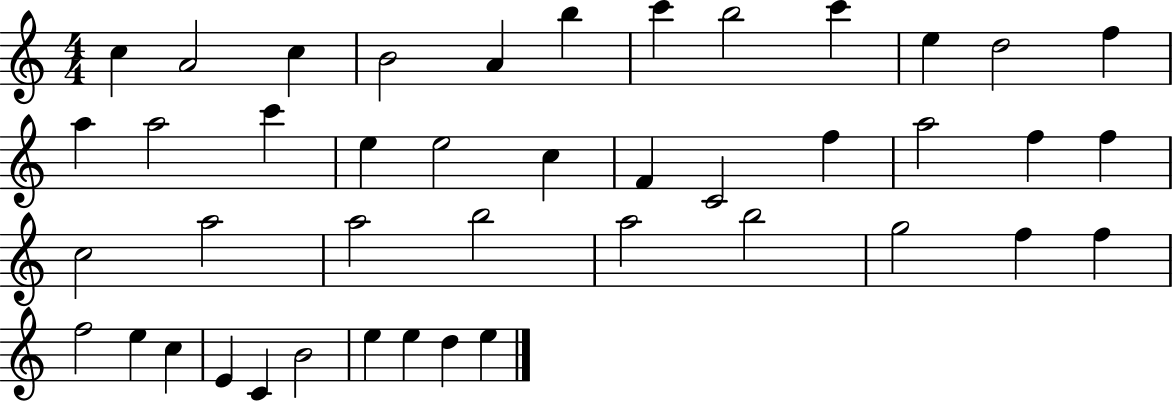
{
  \clef treble
  \numericTimeSignature
  \time 4/4
  \key c \major
  c''4 a'2 c''4 | b'2 a'4 b''4 | c'''4 b''2 c'''4 | e''4 d''2 f''4 | \break a''4 a''2 c'''4 | e''4 e''2 c''4 | f'4 c'2 f''4 | a''2 f''4 f''4 | \break c''2 a''2 | a''2 b''2 | a''2 b''2 | g''2 f''4 f''4 | \break f''2 e''4 c''4 | e'4 c'4 b'2 | e''4 e''4 d''4 e''4 | \bar "|."
}